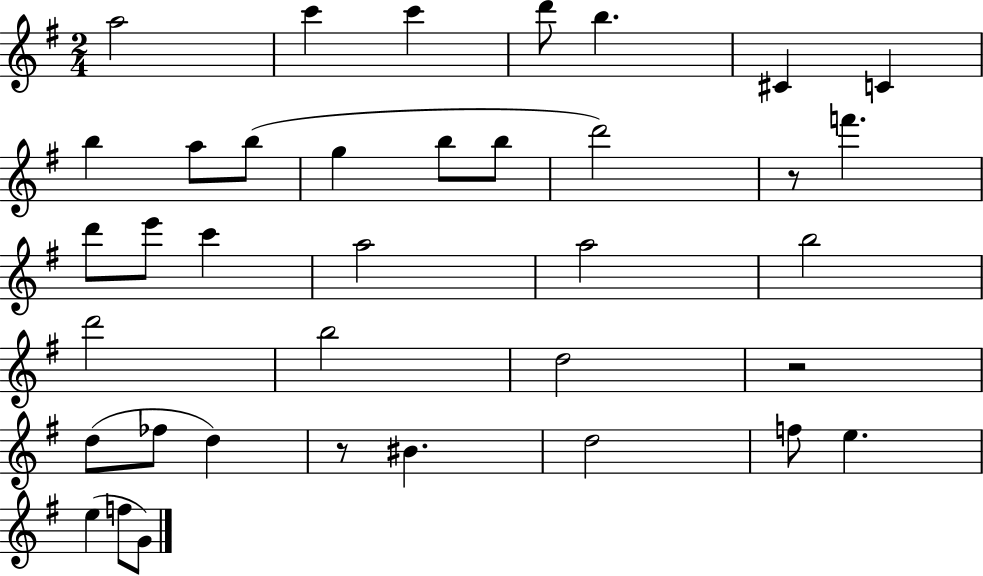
A5/h C6/q C6/q D6/e B5/q. C#4/q C4/q B5/q A5/e B5/e G5/q B5/e B5/e D6/h R/e F6/q. D6/e E6/e C6/q A5/h A5/h B5/h D6/h B5/h D5/h R/h D5/e Fb5/e D5/q R/e B#4/q. D5/h F5/e E5/q. E5/q F5/e G4/e